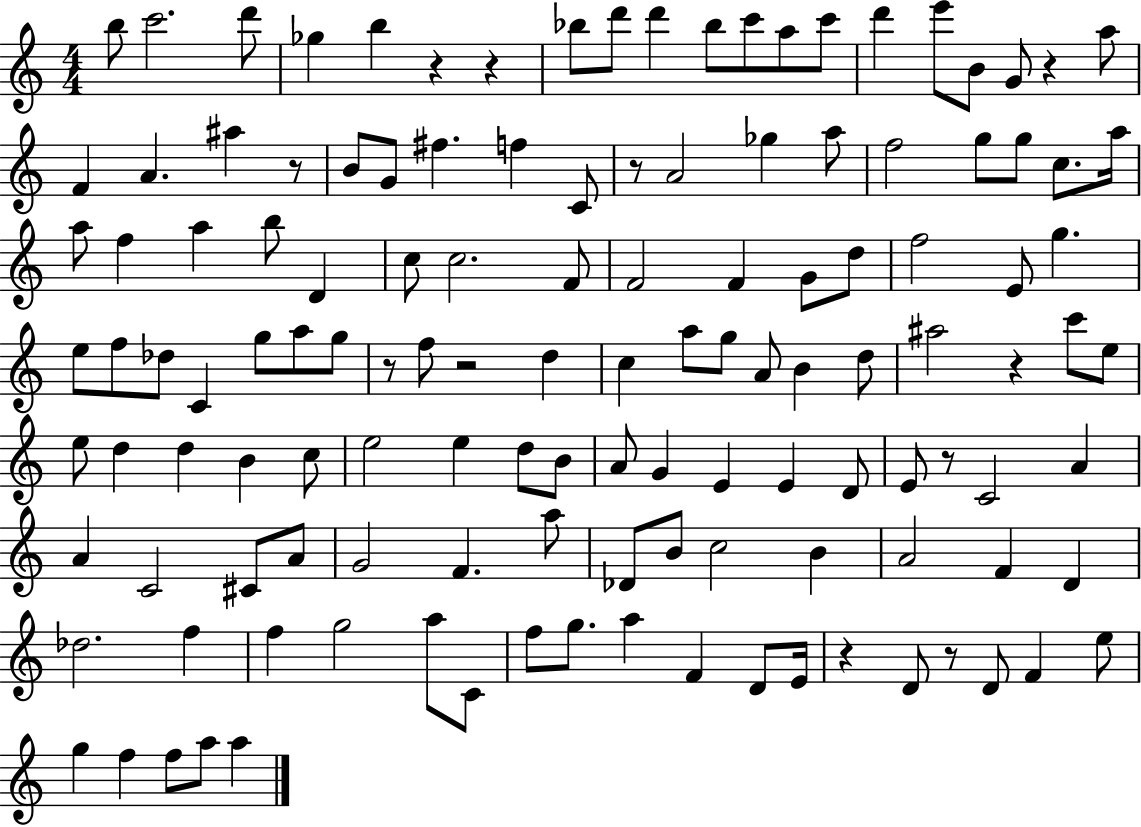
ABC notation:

X:1
T:
M:4/4
L:1/8
K:C
b c'6 d' | _g2 b2 z2 z2 | _b d' d'2 _b c' a c' | d'2 e' B G z2 a |
F2 A3 ^a2 z | B G ^f3 =f2 C | z A4 _g2 a | f4 g g c3/2 a/2 |
a f2 a2 b D2 | c c6 F | F4 F2 G d | f4 E g3 |
e f _d C2 g a g | z f z4 d2 | c2 a g A B2 d | ^a4 z2 c' e |
e d2 d2 B2 c | e4 e2 d B | A G2 E2 E2 D | E z C4 A2 |
A2 C4 ^C A | G4 F3 a | _D B c4 B2 | A4 F2 D2 |
_d6 f2 | f2 g4 a C | f g3/2 a2 F2 D E/2 | z2 D z D F2 e |
g2 f2 f a a2 |]